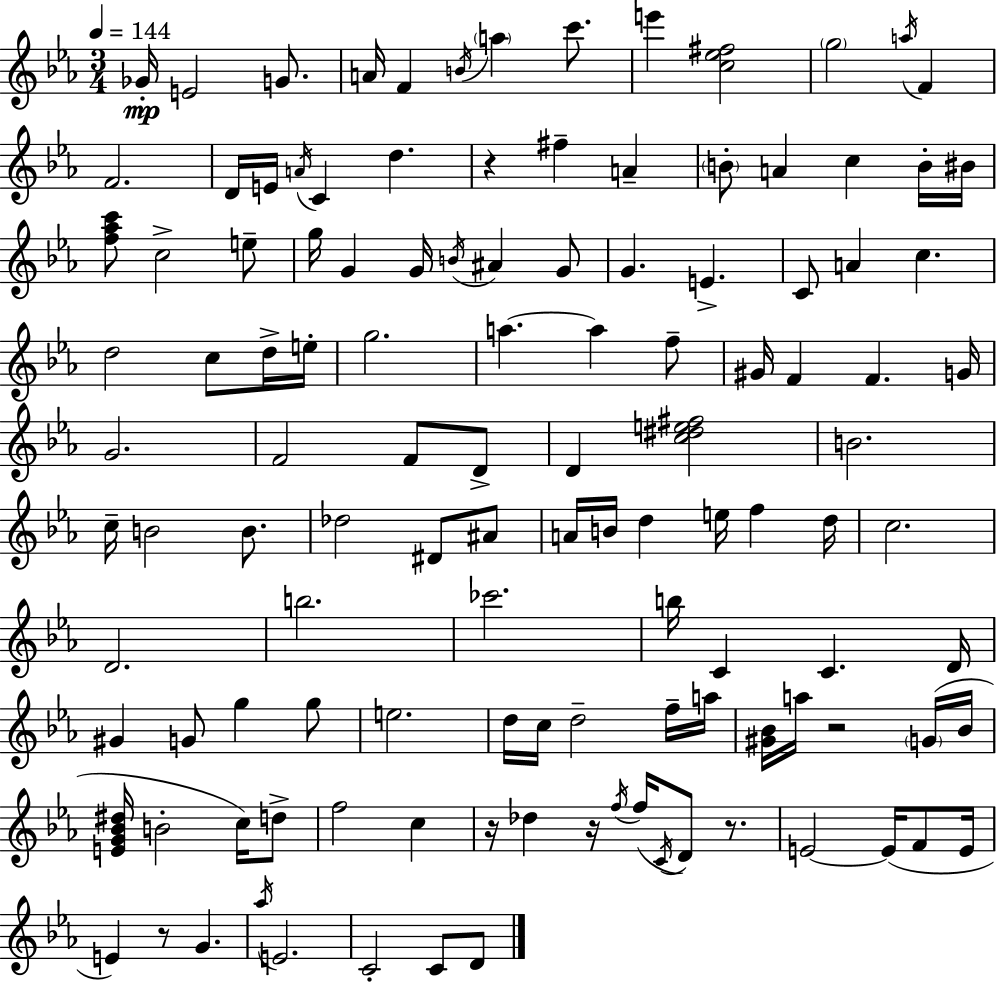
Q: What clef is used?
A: treble